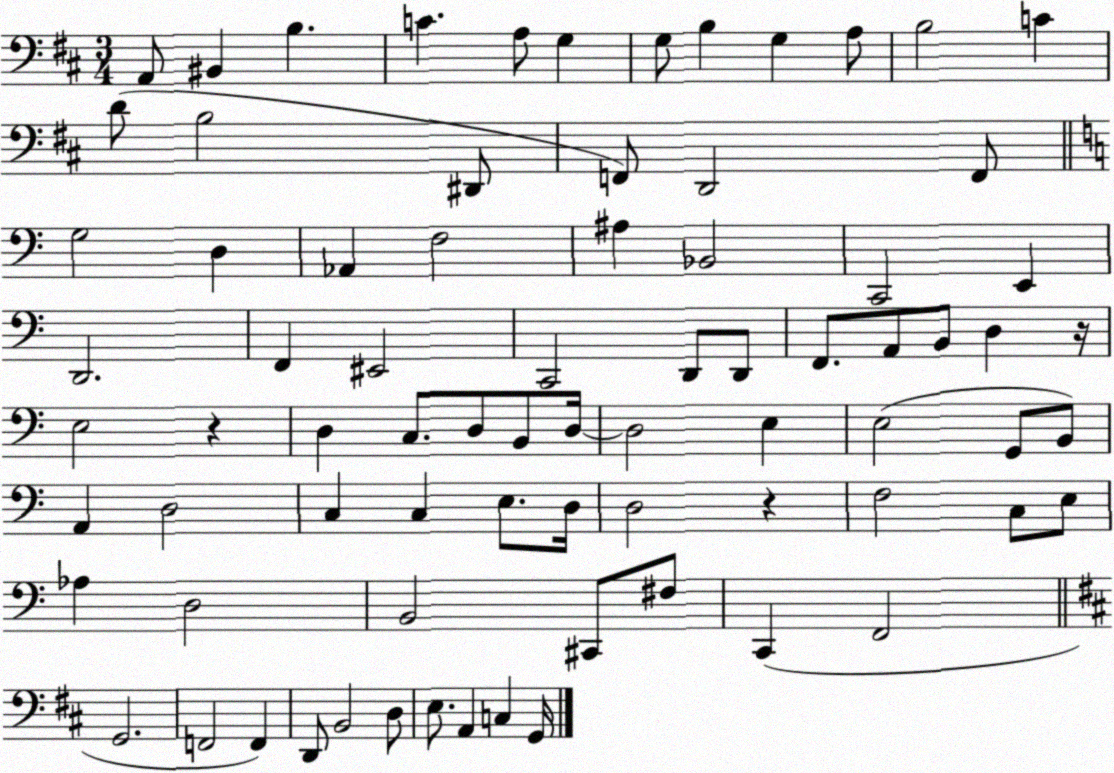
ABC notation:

X:1
T:
M:3/4
L:1/8
K:D clef=bass
A,, ^B,,2 =B,3 | =C3 A, G,2 | G, B,2 G,2 A, | B,4 =C2 |
(D B,4 ^D,, | =F,,) D,,4 =F,, ||
K:C clef=bass
G,4 D,2 | _A,,2 F,4 | ^A,2 _B,,4 | C,,4 E,,2 |
D,,6 | F,,2 ^E,,4 | C,,4 D,, D,, | F,,3/2 A,, B,, D,2 z/2 |
E,4 z2 | D,2 C,3/2 D, B,, D,/2- | D,4 E,2 | (E,4 G,, B,,) |
A,,2 D,4 | C,2 C,2 E,3/2 D,/2 | D,4 z2 | F,4 C, E, |
_A,2 D,4 | B,,4 ^C,, ^F, | (C,,2 F,,4 ||
K:D clef=bass
G,,6 | =F,,4 =F,,2) | D,, B,,4 D, | E,3/2 A,,2 =C,2 G,,/2 |]